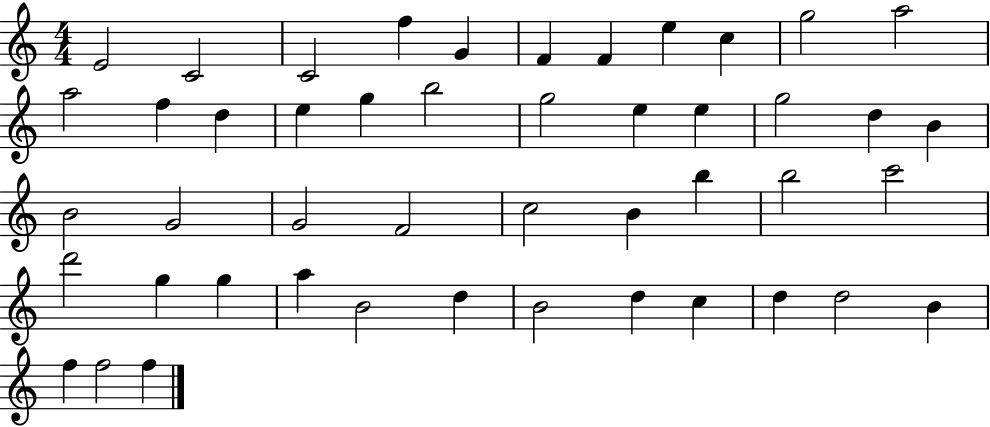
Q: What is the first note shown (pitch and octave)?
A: E4